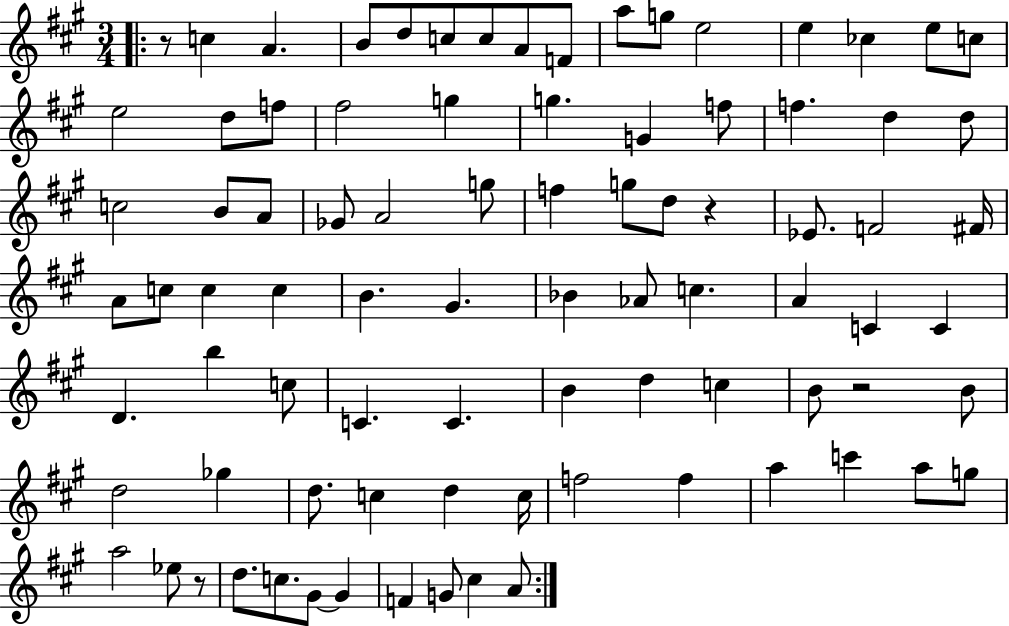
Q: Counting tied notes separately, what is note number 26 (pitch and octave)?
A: D5